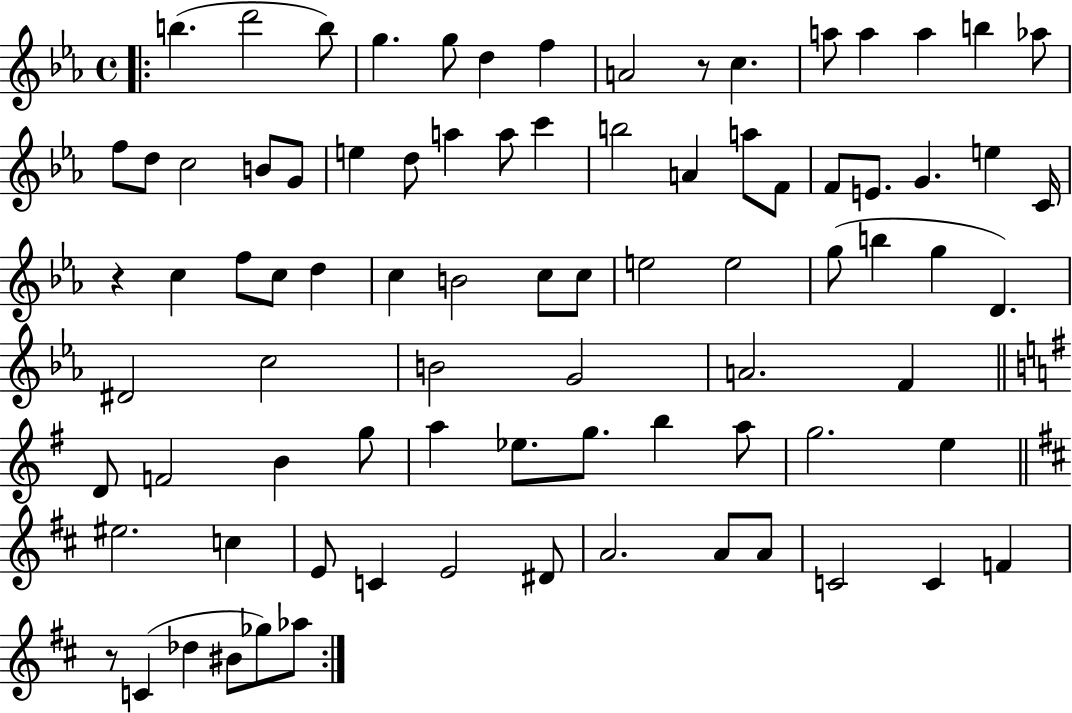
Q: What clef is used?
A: treble